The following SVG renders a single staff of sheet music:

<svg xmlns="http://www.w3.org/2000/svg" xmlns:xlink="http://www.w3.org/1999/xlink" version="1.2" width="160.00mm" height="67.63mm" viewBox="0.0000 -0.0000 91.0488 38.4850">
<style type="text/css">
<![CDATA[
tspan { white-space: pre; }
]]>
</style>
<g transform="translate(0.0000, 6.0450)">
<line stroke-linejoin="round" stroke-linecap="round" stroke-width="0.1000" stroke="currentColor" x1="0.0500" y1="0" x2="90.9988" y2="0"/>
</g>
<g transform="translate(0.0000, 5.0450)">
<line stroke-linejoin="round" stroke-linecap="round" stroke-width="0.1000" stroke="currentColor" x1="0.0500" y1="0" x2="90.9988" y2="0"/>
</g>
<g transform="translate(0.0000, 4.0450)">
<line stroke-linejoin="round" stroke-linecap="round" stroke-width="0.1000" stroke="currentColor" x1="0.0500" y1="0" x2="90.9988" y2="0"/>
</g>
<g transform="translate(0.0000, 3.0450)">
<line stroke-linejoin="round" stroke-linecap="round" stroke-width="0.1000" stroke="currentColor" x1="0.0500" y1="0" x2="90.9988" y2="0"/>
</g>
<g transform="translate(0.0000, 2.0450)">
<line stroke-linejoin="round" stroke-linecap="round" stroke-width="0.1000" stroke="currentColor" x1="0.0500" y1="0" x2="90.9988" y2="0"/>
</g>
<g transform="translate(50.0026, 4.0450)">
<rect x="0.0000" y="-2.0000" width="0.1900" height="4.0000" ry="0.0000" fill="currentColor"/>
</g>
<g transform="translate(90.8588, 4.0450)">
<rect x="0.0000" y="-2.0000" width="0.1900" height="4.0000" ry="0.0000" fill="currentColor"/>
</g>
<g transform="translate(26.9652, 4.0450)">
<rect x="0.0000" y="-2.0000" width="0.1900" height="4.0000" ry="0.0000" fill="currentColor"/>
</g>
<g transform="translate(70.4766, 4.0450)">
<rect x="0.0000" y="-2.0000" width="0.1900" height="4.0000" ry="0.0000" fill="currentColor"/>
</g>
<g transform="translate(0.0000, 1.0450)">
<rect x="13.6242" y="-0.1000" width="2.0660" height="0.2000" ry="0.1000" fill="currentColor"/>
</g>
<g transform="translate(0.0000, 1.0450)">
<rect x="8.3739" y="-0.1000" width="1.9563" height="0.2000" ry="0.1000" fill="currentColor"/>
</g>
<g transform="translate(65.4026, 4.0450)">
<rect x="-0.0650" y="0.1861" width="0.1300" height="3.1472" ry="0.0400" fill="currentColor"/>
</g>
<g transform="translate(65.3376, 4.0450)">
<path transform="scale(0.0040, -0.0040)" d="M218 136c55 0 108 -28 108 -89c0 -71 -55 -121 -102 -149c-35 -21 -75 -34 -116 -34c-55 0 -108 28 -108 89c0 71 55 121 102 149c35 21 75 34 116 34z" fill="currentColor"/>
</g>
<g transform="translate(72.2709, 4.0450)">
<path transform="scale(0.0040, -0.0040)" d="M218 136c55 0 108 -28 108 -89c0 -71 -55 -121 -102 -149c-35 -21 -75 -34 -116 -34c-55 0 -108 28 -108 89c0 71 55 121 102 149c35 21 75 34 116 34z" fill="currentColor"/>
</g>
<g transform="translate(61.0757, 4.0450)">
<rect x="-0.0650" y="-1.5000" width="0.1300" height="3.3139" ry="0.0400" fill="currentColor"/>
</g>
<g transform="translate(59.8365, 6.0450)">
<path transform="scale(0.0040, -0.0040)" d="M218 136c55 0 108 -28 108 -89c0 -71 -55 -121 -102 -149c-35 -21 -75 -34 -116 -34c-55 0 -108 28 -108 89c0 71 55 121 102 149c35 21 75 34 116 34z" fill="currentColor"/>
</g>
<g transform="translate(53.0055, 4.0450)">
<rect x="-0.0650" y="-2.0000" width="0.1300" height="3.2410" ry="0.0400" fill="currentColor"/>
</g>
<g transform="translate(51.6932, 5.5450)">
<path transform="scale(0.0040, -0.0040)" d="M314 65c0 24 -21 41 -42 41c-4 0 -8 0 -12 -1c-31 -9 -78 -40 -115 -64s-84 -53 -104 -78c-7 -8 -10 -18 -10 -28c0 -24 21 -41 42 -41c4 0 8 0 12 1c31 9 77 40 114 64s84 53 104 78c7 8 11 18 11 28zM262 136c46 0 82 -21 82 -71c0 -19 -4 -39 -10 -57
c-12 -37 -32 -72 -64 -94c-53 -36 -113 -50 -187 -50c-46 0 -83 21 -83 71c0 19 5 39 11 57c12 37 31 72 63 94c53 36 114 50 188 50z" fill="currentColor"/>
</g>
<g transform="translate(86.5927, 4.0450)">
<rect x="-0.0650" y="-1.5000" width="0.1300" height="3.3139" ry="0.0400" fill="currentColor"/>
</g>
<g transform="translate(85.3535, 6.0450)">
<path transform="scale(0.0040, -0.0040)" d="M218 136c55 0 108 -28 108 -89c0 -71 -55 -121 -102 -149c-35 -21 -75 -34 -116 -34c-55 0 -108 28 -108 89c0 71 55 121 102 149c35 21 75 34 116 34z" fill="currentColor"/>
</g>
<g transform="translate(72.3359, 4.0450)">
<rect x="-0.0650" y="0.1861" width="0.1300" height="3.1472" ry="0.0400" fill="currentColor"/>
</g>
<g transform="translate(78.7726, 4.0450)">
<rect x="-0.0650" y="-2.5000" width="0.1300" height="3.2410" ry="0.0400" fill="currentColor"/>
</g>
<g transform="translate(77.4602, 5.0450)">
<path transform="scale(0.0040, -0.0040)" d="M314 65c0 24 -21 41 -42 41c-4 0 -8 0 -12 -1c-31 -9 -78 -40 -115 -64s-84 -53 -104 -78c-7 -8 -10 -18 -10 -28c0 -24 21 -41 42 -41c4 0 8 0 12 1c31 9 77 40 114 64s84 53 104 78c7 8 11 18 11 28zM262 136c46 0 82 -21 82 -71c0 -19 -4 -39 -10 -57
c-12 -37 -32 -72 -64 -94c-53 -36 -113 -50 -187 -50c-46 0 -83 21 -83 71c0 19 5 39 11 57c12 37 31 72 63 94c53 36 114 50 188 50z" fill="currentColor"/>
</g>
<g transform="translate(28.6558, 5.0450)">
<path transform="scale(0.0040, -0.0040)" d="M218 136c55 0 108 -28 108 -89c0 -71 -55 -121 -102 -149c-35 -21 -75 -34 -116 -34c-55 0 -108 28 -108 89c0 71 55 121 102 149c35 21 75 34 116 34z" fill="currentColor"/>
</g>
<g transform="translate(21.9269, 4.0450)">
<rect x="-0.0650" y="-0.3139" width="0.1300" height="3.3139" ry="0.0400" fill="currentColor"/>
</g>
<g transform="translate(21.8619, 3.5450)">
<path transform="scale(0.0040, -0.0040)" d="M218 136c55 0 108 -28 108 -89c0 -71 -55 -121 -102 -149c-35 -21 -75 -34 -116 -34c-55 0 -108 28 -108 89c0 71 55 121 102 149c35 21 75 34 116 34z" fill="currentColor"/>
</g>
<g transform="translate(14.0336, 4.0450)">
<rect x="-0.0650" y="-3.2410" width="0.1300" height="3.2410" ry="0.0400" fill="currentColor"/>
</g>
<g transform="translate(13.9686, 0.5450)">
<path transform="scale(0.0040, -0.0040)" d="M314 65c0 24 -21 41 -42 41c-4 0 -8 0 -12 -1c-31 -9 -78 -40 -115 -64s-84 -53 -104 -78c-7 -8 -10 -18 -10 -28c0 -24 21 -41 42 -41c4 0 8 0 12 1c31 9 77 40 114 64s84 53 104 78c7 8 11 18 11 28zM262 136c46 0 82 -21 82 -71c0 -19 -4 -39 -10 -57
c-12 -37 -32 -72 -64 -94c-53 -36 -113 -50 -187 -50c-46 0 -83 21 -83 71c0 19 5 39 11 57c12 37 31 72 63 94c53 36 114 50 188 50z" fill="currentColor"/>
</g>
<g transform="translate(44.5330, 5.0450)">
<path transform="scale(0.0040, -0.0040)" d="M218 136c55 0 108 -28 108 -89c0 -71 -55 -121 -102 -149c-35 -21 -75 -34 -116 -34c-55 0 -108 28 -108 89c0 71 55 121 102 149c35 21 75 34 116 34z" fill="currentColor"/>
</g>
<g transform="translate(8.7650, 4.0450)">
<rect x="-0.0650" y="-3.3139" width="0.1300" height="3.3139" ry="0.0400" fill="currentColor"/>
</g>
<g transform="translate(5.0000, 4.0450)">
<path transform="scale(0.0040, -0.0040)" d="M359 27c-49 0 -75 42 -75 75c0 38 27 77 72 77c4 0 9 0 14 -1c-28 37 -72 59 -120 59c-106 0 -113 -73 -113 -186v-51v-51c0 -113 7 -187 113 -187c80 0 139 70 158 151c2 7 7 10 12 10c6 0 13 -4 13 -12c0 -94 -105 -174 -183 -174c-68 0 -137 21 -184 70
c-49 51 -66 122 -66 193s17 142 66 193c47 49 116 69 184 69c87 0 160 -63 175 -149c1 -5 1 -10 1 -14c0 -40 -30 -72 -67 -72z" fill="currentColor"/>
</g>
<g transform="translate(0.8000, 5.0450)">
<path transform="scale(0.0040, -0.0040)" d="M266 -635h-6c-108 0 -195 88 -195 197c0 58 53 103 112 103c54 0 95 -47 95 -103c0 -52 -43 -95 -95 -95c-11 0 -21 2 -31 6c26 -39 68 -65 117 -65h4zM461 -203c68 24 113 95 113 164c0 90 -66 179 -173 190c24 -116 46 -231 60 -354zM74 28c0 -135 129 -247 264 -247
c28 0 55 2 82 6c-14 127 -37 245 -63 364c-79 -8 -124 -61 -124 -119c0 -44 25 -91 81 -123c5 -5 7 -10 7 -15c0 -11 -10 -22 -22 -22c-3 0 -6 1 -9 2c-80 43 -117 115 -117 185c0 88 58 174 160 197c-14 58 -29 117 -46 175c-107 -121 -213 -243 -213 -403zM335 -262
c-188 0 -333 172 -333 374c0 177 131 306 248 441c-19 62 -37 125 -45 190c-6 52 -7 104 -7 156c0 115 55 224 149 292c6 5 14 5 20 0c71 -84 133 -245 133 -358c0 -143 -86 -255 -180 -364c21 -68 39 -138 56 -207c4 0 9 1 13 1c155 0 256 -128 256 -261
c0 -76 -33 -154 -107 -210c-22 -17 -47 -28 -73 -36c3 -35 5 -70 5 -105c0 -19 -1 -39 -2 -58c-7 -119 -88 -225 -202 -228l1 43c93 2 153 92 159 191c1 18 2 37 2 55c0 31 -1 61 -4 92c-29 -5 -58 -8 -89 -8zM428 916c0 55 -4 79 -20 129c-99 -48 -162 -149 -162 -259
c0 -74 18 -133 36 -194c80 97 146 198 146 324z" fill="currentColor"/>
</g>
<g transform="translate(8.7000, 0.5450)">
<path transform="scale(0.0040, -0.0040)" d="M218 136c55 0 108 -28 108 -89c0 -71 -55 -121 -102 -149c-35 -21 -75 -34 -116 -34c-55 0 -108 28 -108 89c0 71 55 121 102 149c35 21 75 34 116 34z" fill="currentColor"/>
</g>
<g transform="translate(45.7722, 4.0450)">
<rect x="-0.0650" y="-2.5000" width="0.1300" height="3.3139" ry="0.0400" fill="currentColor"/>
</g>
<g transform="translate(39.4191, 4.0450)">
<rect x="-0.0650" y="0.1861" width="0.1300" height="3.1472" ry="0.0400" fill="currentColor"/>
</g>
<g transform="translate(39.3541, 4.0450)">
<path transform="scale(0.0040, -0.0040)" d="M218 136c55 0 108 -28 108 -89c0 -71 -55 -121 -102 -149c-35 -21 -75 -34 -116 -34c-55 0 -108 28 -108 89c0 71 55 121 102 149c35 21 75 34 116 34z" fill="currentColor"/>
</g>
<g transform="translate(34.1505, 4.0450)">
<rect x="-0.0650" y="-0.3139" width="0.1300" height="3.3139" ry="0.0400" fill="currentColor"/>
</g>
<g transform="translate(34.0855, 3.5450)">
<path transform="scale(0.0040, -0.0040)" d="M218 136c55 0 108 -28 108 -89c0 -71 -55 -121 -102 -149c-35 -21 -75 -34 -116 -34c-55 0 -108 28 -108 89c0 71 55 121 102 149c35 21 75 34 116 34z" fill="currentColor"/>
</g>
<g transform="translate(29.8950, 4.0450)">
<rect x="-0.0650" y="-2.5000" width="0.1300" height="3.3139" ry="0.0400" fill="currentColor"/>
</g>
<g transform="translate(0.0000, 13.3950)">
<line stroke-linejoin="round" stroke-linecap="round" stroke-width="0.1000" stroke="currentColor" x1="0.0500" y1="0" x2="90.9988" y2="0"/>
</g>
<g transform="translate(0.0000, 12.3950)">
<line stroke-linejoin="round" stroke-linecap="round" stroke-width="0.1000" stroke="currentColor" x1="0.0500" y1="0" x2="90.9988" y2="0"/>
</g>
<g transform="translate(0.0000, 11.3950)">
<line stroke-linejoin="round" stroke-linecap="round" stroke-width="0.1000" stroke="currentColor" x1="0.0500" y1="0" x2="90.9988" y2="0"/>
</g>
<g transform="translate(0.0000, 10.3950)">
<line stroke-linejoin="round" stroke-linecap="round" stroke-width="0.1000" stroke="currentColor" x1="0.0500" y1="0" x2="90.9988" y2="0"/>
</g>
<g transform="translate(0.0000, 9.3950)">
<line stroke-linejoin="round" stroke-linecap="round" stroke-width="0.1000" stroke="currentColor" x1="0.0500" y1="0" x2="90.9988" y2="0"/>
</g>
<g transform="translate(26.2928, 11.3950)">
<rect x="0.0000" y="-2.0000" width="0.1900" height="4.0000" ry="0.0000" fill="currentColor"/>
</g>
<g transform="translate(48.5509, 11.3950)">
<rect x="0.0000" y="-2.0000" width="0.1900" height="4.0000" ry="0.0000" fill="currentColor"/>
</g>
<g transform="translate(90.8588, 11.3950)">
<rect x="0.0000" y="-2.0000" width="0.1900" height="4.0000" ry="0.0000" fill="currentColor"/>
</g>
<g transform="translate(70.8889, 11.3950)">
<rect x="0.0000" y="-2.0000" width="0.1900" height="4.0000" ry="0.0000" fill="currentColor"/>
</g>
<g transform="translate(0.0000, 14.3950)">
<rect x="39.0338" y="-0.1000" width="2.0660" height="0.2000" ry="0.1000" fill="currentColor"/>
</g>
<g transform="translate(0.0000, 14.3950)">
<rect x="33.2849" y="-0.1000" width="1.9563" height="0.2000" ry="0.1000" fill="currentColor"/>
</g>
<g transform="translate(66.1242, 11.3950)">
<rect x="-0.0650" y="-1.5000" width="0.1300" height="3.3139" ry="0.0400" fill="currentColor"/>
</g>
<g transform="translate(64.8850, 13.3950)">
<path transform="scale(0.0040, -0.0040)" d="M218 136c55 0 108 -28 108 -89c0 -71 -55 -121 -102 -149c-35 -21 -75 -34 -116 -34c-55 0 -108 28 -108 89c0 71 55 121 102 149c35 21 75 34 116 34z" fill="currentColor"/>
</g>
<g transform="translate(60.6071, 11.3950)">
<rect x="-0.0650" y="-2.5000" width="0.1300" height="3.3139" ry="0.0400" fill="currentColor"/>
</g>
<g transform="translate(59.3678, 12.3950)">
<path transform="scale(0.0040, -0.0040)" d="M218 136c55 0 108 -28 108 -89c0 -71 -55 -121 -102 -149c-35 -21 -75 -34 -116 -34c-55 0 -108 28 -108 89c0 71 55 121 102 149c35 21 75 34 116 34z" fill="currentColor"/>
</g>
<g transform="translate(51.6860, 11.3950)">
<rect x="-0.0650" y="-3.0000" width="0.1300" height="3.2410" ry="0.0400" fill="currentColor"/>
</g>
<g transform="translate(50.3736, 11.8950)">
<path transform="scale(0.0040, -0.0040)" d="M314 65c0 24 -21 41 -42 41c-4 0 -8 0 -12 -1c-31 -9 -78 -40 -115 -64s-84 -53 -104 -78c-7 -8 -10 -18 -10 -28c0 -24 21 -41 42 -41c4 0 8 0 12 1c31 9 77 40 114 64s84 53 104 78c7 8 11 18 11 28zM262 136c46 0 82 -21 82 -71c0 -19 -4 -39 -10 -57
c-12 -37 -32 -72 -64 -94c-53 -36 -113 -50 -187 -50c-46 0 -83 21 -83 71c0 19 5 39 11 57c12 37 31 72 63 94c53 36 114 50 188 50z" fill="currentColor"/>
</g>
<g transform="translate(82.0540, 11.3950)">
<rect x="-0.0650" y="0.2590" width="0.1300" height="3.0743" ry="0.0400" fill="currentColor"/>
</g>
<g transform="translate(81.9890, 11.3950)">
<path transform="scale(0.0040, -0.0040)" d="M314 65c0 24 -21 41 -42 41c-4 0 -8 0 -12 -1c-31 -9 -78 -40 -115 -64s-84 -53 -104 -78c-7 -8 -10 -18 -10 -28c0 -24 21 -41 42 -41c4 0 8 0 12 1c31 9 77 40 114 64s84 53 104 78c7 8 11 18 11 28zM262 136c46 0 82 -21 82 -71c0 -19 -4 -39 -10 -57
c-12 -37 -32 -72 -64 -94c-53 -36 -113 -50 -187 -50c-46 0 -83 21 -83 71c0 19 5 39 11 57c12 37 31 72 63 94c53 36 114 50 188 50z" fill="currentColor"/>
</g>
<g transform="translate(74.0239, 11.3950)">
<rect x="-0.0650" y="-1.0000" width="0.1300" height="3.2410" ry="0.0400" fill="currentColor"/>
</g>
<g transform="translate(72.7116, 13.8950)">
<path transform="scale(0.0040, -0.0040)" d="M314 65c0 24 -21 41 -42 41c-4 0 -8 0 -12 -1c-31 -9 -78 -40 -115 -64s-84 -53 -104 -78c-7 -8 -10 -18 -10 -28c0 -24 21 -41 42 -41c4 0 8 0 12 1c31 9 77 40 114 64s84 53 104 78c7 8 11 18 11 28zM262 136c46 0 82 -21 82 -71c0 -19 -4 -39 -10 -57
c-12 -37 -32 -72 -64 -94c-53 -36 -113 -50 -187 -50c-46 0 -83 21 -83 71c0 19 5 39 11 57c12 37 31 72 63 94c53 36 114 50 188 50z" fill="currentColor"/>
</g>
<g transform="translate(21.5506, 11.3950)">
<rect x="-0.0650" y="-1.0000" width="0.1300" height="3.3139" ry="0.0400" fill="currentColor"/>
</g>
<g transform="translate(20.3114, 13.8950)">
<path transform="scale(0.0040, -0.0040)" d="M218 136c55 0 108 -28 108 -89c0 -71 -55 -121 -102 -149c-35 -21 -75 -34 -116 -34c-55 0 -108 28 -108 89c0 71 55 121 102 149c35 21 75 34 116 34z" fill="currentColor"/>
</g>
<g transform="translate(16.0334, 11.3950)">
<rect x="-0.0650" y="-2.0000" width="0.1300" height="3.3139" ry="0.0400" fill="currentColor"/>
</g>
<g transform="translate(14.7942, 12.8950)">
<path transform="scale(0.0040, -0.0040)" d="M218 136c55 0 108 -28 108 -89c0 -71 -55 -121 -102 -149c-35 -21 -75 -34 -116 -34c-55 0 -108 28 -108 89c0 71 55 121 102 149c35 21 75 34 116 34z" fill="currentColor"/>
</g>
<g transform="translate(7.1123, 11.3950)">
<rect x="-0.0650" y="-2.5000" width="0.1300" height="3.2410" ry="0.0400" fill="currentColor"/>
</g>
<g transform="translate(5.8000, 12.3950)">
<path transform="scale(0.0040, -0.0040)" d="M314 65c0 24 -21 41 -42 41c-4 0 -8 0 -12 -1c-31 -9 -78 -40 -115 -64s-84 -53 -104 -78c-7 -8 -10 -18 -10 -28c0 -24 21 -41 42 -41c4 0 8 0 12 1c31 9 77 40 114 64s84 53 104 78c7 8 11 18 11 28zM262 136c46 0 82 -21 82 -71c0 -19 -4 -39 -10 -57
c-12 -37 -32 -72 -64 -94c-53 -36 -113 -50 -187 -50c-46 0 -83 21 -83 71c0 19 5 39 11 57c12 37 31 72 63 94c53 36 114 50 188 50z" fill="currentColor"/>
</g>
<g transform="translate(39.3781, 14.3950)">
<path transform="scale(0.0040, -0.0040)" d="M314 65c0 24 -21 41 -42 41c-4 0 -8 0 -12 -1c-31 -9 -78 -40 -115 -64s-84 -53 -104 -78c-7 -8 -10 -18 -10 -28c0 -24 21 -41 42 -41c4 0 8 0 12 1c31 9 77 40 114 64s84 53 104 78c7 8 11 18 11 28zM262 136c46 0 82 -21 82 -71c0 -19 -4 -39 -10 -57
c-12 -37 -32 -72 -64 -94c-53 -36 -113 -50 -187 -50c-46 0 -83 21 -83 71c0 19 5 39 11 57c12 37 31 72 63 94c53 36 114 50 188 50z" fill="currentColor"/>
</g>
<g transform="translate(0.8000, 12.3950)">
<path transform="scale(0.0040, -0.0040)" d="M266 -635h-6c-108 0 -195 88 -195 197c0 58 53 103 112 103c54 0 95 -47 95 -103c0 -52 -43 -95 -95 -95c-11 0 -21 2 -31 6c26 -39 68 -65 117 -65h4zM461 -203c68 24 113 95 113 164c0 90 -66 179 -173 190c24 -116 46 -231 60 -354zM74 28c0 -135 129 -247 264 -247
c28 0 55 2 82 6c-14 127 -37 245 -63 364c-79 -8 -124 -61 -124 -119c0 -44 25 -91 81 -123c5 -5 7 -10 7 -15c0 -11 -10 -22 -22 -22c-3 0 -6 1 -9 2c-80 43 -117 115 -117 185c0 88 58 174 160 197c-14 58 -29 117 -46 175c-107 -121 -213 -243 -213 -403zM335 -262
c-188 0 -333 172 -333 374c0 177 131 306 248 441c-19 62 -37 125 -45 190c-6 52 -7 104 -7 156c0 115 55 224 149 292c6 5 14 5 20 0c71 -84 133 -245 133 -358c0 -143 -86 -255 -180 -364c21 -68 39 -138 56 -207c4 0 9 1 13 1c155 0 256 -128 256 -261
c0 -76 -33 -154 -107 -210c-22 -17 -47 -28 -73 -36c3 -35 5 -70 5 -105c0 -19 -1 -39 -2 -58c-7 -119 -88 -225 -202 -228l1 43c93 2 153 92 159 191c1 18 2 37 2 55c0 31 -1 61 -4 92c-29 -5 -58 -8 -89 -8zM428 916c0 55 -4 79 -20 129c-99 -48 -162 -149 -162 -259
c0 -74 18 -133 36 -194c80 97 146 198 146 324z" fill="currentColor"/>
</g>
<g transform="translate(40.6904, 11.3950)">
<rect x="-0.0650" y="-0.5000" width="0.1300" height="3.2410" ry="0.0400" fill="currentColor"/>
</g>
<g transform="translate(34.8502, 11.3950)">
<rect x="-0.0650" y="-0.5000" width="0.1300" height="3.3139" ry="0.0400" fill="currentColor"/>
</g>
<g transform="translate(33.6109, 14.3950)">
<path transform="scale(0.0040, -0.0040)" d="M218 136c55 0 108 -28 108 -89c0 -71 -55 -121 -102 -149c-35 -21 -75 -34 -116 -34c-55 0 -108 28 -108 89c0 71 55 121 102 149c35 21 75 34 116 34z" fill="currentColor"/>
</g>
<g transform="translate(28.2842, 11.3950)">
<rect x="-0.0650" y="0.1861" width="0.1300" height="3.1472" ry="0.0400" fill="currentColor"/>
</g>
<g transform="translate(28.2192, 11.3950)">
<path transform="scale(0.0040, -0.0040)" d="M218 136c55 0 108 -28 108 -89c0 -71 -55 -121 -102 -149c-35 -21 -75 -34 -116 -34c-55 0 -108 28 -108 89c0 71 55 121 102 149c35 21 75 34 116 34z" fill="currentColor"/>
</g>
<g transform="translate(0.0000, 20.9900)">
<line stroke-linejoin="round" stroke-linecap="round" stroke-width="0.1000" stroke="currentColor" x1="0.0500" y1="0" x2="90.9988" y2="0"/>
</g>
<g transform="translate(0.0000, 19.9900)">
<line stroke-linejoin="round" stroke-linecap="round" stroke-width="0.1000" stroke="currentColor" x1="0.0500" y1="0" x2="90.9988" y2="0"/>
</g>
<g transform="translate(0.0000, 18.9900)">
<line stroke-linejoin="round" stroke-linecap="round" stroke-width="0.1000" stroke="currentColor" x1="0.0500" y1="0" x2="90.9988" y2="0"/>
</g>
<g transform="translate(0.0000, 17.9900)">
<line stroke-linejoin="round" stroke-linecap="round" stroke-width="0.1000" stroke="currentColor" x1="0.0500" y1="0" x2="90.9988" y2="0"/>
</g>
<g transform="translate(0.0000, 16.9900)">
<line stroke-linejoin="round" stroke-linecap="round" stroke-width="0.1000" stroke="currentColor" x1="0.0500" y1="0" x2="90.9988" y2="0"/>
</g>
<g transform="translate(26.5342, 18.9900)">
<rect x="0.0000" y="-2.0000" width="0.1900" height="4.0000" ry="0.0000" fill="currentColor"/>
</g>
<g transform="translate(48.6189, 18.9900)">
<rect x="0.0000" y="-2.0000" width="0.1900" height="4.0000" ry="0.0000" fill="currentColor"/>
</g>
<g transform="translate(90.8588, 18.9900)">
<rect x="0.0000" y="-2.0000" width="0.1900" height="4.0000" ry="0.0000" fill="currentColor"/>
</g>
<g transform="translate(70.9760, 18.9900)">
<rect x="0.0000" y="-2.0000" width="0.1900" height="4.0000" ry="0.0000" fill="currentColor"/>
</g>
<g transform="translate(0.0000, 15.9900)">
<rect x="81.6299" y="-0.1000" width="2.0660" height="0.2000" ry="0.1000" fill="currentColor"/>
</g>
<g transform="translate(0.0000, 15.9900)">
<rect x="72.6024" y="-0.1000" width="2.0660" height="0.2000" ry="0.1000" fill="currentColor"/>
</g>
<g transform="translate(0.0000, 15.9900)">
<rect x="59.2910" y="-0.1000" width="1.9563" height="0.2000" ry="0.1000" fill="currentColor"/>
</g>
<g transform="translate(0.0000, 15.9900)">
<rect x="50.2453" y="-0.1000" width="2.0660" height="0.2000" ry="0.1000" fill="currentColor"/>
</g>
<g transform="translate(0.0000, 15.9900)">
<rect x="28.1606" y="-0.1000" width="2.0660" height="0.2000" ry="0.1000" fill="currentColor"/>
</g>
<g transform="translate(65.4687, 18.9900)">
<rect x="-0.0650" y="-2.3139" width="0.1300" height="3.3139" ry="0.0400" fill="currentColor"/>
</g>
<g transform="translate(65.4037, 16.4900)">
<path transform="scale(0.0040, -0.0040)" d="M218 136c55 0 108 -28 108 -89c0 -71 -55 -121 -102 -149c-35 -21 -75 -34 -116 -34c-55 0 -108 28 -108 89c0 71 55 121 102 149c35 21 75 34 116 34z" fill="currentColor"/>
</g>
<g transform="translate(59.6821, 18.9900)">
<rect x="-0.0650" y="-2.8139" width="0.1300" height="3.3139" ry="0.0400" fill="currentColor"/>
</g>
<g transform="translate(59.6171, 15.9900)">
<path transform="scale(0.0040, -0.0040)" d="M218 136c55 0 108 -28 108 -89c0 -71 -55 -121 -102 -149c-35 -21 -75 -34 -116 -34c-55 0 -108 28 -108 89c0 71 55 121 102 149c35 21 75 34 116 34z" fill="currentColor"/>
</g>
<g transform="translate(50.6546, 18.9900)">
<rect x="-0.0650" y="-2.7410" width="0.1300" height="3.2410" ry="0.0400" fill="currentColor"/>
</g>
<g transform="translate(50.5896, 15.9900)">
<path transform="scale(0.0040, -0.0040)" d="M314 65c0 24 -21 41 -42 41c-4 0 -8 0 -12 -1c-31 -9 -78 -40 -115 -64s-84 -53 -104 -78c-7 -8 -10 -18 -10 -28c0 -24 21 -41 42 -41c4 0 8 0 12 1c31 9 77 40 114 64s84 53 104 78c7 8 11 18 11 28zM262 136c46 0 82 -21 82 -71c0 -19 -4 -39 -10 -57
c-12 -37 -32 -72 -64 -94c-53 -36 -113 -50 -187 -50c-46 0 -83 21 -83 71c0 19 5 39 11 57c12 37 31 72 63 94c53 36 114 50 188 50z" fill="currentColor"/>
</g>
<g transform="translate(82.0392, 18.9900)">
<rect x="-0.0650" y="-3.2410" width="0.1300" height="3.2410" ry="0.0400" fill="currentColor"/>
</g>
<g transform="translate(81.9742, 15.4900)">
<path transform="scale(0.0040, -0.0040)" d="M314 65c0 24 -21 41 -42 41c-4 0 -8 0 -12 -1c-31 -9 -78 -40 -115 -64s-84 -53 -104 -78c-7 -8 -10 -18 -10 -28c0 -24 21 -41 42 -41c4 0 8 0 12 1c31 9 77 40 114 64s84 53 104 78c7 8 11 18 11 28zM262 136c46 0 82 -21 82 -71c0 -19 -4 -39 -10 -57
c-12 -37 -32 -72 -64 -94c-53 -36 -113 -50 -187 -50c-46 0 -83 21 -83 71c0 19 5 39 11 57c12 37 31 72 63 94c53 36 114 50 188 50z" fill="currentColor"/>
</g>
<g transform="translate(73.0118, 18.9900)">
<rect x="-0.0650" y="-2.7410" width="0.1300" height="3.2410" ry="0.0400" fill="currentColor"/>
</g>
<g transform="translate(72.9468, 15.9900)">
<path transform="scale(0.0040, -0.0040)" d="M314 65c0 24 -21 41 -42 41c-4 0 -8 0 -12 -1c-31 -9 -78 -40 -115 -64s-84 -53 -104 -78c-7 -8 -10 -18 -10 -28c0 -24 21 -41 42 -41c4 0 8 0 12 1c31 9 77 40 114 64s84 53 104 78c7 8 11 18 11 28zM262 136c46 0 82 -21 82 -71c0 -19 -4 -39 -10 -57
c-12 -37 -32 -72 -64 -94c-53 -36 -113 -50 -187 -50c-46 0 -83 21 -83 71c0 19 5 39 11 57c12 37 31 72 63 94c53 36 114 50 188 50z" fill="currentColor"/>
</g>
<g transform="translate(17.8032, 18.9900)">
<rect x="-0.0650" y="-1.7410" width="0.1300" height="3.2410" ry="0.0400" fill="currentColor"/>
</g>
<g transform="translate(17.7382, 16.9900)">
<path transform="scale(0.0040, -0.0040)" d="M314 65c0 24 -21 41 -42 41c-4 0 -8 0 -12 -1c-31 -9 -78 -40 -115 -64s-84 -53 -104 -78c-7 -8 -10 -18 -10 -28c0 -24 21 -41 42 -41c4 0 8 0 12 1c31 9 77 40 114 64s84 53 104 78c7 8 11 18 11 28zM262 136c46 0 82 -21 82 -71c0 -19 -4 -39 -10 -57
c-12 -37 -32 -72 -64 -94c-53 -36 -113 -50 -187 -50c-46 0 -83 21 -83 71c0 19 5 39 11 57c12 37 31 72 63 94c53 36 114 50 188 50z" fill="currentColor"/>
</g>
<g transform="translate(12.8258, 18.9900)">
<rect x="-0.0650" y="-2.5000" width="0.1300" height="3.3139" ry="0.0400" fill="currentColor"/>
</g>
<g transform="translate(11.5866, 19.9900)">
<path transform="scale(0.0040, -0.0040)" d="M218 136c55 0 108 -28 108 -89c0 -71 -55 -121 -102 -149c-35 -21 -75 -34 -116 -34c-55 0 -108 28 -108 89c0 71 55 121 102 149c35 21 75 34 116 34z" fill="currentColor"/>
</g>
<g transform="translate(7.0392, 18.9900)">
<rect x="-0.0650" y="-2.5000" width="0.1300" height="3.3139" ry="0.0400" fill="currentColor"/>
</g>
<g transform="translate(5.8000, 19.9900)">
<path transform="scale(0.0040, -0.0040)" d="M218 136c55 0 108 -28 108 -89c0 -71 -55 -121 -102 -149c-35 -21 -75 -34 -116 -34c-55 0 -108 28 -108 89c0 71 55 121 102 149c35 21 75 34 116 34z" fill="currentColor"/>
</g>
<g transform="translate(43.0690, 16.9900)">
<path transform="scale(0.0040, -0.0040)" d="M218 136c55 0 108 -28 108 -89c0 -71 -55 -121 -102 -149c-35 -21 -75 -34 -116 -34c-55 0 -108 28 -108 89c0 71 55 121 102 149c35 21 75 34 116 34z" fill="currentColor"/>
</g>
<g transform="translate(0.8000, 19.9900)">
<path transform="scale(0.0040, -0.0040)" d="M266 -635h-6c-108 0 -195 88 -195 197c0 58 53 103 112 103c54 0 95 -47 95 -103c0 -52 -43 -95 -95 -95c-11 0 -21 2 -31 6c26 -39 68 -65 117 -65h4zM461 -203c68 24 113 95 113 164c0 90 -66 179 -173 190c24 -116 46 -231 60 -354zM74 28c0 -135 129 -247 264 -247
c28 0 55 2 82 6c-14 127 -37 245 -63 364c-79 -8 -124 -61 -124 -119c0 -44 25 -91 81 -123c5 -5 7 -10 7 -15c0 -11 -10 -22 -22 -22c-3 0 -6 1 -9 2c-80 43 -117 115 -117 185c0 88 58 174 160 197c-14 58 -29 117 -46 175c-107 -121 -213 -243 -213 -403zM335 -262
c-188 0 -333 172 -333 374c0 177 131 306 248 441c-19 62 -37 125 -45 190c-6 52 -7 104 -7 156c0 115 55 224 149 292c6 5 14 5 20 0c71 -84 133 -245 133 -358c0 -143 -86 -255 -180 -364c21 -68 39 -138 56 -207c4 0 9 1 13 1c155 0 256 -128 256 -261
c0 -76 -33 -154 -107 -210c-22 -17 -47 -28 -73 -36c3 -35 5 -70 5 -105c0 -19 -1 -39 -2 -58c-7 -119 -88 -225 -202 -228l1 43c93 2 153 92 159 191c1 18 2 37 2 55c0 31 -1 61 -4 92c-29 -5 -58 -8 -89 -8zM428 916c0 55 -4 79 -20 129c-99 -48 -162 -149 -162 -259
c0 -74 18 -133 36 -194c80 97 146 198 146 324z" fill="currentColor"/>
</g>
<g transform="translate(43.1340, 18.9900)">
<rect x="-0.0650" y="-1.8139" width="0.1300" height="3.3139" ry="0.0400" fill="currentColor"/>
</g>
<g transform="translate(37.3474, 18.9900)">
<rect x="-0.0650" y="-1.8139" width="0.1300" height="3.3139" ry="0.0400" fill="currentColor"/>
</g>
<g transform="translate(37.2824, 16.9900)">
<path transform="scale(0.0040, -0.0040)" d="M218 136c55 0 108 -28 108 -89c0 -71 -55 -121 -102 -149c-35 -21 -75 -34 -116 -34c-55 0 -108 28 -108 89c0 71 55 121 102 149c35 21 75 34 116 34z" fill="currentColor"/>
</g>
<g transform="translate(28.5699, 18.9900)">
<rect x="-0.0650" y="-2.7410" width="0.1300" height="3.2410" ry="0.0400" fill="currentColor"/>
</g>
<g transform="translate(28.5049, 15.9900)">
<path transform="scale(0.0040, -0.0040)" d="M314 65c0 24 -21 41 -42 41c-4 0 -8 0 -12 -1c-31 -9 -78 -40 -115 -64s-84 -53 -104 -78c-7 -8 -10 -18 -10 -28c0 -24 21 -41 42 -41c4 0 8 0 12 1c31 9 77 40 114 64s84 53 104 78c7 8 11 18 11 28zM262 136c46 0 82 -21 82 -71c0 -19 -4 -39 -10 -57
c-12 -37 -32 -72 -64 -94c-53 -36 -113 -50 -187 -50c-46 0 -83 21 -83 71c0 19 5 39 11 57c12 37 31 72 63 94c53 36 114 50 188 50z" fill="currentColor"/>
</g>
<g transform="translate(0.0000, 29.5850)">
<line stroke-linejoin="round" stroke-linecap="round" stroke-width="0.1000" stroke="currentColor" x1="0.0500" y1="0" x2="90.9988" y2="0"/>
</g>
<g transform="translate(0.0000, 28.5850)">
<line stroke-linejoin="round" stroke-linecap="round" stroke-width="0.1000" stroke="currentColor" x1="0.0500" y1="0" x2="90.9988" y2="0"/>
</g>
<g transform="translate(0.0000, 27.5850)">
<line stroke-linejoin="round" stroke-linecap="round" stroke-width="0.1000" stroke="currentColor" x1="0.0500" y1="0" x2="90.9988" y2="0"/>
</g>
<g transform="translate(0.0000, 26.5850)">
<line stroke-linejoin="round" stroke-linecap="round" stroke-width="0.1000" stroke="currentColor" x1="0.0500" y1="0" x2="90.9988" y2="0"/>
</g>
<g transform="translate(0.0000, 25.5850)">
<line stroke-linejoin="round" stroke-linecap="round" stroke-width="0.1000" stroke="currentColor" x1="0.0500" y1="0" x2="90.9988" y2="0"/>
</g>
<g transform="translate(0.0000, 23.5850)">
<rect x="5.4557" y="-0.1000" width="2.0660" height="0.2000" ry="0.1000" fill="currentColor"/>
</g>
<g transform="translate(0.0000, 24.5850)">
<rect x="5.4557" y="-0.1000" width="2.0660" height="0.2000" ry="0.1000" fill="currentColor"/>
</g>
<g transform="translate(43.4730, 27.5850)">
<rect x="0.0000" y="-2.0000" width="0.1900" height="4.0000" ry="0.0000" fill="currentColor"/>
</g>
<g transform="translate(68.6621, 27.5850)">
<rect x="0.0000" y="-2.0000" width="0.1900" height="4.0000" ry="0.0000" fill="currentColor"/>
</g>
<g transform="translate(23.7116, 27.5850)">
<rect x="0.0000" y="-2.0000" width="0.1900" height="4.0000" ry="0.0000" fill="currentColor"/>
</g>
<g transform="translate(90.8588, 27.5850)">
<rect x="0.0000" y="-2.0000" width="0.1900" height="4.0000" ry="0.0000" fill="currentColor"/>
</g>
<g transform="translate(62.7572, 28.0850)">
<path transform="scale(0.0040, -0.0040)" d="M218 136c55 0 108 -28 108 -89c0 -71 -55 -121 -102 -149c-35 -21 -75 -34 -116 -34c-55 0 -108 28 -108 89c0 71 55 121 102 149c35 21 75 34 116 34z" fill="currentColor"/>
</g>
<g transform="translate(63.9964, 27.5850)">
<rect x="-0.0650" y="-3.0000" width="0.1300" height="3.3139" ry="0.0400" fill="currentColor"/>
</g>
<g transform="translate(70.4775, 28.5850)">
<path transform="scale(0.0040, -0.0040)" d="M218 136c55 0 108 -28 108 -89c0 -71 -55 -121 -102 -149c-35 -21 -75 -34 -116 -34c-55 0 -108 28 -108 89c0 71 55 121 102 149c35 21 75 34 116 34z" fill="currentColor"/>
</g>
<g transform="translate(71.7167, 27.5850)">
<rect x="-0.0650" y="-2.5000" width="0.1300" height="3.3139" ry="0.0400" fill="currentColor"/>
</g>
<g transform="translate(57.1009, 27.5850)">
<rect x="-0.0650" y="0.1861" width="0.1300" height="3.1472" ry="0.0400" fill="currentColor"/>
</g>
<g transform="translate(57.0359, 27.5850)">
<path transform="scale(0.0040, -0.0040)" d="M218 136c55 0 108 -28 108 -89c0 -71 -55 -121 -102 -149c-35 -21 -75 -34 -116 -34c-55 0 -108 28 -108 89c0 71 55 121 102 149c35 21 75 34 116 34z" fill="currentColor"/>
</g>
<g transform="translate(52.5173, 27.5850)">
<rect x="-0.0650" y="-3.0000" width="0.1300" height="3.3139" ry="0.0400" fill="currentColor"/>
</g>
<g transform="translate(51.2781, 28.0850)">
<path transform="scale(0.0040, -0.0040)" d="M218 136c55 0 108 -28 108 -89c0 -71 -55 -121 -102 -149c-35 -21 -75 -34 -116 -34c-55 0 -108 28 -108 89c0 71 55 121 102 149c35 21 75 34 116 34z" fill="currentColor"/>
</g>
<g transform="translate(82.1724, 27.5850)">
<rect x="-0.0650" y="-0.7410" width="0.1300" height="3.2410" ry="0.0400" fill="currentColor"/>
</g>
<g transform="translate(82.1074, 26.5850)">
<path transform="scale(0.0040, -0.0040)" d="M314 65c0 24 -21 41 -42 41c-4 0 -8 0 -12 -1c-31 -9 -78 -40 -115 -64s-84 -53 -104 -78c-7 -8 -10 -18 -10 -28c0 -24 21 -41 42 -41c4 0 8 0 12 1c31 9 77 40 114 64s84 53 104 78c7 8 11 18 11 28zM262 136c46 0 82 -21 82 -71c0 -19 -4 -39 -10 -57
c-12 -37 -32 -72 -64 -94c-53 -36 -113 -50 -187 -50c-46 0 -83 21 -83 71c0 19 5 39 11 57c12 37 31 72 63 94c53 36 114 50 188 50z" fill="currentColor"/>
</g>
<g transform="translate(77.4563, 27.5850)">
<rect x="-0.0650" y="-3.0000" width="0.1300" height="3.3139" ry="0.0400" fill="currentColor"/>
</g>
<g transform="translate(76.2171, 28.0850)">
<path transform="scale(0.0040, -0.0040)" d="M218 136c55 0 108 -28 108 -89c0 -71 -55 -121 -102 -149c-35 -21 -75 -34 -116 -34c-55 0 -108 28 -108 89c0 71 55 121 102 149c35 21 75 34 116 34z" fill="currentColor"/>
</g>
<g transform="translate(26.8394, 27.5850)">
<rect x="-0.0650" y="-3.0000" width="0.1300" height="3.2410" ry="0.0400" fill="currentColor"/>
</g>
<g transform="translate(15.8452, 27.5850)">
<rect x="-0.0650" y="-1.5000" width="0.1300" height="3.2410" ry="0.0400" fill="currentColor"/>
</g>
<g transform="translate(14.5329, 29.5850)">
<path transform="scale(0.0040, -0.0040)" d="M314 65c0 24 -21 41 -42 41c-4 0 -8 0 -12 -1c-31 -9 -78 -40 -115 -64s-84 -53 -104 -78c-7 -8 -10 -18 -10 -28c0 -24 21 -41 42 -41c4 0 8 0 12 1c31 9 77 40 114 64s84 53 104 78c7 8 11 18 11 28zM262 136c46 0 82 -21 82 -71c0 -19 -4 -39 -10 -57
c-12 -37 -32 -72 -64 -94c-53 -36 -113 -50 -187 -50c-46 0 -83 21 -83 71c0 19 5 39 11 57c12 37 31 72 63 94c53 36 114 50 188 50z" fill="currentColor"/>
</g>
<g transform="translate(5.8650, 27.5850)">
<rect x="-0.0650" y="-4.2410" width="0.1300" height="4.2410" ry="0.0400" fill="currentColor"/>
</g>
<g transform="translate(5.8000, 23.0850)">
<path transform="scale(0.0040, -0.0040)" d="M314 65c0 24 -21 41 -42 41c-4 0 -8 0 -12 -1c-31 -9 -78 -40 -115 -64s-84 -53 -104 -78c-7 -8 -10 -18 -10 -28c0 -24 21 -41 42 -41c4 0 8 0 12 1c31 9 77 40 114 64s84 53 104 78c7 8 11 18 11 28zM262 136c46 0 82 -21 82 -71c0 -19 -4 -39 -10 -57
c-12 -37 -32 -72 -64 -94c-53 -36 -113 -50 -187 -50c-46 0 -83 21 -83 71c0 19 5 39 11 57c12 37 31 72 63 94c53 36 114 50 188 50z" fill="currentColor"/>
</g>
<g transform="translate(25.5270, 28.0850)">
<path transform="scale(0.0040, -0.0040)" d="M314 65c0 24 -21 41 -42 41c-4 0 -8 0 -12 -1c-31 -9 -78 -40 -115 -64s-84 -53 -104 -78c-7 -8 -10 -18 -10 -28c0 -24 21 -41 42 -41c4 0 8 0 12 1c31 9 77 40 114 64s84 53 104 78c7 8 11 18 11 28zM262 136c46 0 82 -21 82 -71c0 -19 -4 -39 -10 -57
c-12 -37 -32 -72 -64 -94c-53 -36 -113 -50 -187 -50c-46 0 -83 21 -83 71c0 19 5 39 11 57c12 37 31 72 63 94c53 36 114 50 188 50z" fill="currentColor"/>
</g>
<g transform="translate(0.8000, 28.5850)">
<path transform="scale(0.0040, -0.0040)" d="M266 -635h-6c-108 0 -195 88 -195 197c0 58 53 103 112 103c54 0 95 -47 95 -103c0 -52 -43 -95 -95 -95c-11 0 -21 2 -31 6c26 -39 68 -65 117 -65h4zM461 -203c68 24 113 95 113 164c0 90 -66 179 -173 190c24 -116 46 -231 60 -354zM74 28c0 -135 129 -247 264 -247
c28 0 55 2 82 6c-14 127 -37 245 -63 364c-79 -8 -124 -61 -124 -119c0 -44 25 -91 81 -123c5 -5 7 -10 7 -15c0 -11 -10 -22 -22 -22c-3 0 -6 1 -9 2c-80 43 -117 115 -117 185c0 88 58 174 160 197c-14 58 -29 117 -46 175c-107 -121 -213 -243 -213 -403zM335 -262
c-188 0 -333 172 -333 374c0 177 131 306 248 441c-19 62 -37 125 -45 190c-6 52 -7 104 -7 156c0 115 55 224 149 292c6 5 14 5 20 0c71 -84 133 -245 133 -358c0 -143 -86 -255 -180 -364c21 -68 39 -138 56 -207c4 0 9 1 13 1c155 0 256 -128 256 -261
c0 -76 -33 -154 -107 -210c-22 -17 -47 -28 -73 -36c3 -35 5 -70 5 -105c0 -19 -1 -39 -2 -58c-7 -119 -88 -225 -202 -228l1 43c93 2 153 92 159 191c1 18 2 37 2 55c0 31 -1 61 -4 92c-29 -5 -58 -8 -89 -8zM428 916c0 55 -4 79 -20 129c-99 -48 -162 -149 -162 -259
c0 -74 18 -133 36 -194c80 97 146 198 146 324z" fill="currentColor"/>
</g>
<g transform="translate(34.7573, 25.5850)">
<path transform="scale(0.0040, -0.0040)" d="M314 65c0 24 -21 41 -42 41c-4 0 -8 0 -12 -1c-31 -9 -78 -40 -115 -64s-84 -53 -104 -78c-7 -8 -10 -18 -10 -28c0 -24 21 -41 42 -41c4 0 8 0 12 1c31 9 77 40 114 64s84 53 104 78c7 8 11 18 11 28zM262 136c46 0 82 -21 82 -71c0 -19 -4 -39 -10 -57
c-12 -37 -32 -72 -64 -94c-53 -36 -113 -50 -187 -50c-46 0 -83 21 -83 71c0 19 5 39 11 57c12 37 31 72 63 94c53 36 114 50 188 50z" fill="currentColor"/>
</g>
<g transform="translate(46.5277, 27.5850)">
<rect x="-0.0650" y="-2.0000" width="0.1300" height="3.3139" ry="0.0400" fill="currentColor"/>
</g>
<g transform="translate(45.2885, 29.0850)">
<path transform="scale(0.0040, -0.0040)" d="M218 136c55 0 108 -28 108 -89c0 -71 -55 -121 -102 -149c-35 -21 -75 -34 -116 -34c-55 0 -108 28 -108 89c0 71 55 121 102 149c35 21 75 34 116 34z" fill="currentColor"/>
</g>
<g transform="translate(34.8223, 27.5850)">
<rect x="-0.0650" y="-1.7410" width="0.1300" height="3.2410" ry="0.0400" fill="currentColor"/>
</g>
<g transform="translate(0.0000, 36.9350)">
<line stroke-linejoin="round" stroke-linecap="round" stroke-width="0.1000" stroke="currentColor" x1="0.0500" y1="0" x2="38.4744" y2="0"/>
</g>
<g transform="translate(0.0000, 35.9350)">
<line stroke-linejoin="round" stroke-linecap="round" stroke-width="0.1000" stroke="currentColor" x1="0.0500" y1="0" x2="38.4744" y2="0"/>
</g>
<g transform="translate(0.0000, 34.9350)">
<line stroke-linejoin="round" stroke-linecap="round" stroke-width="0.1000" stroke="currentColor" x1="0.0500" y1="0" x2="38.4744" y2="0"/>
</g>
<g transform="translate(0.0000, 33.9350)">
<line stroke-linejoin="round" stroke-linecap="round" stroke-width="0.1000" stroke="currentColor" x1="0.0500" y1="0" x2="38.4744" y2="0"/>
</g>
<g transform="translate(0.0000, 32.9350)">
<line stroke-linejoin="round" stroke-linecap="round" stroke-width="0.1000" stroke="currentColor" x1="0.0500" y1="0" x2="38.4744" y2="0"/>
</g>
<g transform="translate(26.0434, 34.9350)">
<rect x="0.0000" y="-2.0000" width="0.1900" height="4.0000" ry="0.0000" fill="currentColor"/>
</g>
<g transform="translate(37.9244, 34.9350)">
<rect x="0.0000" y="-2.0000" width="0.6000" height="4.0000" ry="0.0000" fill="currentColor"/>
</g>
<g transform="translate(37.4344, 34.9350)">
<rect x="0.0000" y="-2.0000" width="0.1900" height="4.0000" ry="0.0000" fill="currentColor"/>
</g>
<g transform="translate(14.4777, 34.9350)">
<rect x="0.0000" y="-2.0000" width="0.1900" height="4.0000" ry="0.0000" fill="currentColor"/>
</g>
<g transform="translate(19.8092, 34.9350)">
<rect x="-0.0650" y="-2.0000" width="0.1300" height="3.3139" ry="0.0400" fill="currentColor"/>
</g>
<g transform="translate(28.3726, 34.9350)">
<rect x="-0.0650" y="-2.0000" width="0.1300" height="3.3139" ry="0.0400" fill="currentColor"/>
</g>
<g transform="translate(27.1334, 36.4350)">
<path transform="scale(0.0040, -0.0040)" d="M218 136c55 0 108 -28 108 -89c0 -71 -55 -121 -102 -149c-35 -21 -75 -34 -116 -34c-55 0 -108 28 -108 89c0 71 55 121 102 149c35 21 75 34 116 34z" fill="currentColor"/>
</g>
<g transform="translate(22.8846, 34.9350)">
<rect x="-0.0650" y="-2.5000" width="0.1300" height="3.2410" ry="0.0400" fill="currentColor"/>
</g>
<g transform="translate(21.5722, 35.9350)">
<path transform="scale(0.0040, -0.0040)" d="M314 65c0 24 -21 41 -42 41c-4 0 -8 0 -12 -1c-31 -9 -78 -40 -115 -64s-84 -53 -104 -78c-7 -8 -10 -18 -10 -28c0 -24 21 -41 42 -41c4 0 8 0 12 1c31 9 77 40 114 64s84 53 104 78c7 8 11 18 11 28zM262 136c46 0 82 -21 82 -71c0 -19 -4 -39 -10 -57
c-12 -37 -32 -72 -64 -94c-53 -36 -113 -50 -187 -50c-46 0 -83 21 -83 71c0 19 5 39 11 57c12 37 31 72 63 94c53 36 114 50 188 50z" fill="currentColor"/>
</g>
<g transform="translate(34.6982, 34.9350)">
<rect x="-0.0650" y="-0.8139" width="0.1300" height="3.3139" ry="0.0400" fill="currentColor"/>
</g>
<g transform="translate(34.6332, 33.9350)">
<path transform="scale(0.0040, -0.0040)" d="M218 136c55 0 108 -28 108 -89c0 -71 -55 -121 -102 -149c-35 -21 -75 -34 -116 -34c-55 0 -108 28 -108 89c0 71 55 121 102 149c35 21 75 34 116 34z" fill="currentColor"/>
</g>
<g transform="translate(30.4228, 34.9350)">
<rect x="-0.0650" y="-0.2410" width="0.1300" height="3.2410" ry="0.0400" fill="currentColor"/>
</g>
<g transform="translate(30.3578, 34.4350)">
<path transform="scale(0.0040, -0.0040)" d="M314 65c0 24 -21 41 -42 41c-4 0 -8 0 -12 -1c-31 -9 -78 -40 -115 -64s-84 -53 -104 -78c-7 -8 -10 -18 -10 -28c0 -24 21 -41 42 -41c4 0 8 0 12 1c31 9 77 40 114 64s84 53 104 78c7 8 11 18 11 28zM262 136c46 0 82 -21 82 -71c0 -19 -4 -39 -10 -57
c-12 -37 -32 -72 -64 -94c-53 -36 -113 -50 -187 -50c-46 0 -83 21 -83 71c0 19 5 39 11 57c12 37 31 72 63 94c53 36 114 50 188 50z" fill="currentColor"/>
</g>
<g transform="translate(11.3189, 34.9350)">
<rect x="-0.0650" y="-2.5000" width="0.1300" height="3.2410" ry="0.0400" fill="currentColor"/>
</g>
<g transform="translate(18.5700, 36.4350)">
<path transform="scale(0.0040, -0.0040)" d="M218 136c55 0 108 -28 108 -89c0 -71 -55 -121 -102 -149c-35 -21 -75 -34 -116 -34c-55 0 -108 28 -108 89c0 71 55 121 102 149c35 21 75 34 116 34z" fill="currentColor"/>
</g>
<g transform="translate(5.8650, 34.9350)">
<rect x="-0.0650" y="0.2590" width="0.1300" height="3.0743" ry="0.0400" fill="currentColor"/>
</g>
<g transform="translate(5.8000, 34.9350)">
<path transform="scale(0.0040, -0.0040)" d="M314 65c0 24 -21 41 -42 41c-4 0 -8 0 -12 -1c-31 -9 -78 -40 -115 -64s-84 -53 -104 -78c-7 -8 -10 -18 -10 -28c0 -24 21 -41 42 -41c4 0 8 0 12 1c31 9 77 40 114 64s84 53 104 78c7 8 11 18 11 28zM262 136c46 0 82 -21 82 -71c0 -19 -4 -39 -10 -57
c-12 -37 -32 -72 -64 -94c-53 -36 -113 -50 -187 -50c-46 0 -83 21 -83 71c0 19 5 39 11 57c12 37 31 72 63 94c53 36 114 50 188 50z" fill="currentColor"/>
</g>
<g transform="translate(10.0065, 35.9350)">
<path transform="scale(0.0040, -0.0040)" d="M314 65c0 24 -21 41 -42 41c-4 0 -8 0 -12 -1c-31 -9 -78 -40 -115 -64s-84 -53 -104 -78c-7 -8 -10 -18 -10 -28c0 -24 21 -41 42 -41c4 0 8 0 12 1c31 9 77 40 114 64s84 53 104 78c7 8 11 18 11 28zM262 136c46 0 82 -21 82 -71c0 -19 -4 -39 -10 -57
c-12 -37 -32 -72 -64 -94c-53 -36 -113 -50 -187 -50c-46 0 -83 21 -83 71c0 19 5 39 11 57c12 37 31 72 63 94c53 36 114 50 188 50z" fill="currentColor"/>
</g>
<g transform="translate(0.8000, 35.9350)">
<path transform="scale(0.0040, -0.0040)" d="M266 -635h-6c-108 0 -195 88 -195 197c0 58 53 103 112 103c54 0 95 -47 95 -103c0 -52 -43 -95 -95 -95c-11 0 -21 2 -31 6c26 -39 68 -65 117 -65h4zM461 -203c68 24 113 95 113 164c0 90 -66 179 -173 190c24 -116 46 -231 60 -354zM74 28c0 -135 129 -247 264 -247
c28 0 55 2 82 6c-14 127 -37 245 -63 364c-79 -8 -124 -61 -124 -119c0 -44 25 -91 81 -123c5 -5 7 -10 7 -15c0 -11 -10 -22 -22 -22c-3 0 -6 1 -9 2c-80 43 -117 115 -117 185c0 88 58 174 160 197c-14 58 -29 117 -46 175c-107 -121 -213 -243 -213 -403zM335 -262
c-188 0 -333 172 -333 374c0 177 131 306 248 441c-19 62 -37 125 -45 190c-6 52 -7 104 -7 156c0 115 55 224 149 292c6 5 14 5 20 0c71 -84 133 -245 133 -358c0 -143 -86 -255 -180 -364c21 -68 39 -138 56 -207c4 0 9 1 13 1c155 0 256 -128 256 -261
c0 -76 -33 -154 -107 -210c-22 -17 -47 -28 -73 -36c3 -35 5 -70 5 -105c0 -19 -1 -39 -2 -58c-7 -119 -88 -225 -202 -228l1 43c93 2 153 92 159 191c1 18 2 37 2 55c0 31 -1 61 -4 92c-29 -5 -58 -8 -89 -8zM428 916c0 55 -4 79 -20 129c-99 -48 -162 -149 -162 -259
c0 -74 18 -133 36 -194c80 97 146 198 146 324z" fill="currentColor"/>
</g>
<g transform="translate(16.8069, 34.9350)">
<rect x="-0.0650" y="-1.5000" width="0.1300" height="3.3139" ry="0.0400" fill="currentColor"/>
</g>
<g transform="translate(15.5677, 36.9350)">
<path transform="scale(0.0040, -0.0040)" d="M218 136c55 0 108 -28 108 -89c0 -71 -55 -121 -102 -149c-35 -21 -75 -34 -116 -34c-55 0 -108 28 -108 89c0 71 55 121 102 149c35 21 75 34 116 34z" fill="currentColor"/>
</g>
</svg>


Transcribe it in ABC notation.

X:1
T:
M:C
L:1/8
K:C
b2 b4 c2 | G2 c2 B2 G2 | F4 E2 B2 | B2 G4 E2 |
G4 F2 D2 | B2 C2 C4 | A4 G2 E2 | D4 B4 |
G2 G2 f4 | a4 f2 f2 | a4 a2 g2 | a4 b4 |
d'4 E4 | A4 f4 | F2 A2 B2 A2 | G2 A2 d4 |
B4 G4 | E2 F2 G4 | F2 c4 d2 |]